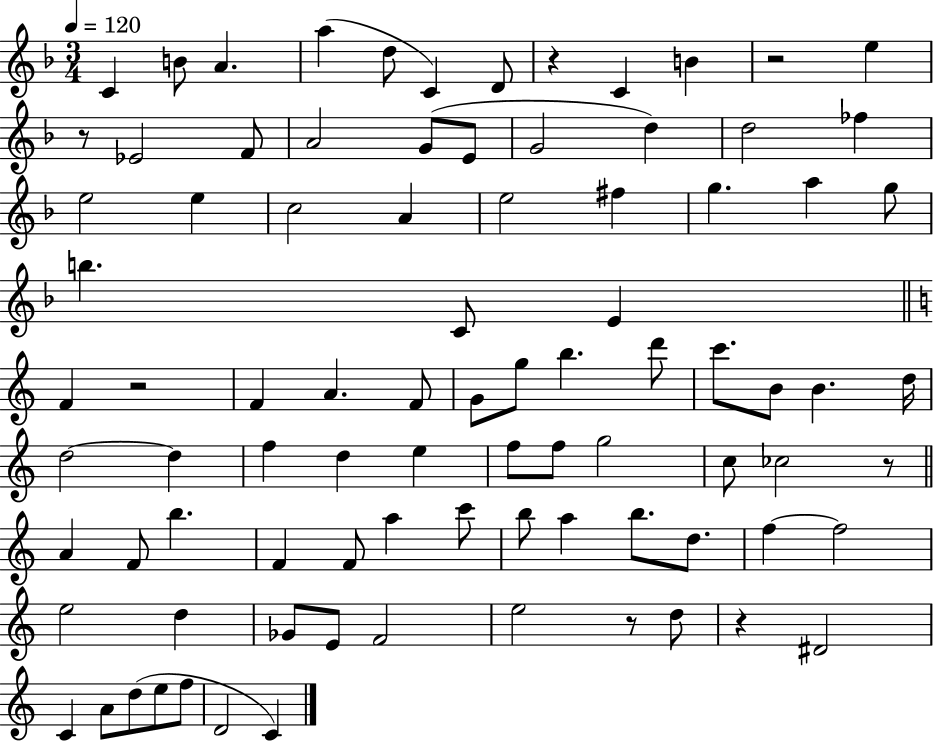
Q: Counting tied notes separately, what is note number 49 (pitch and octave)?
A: F5